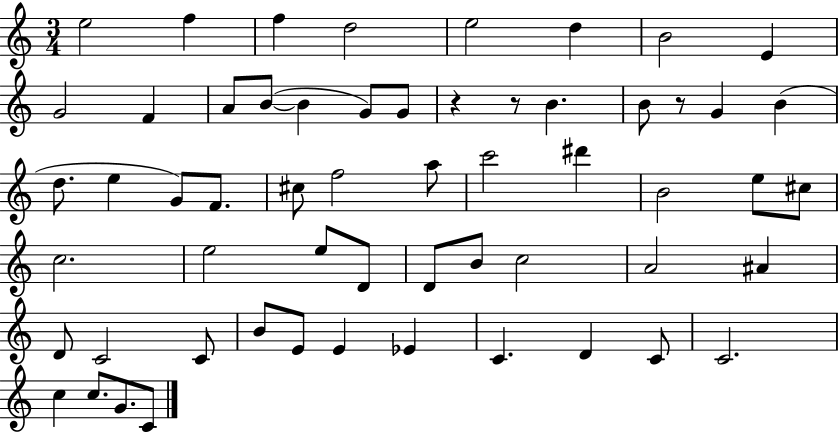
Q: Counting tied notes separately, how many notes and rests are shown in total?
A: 58